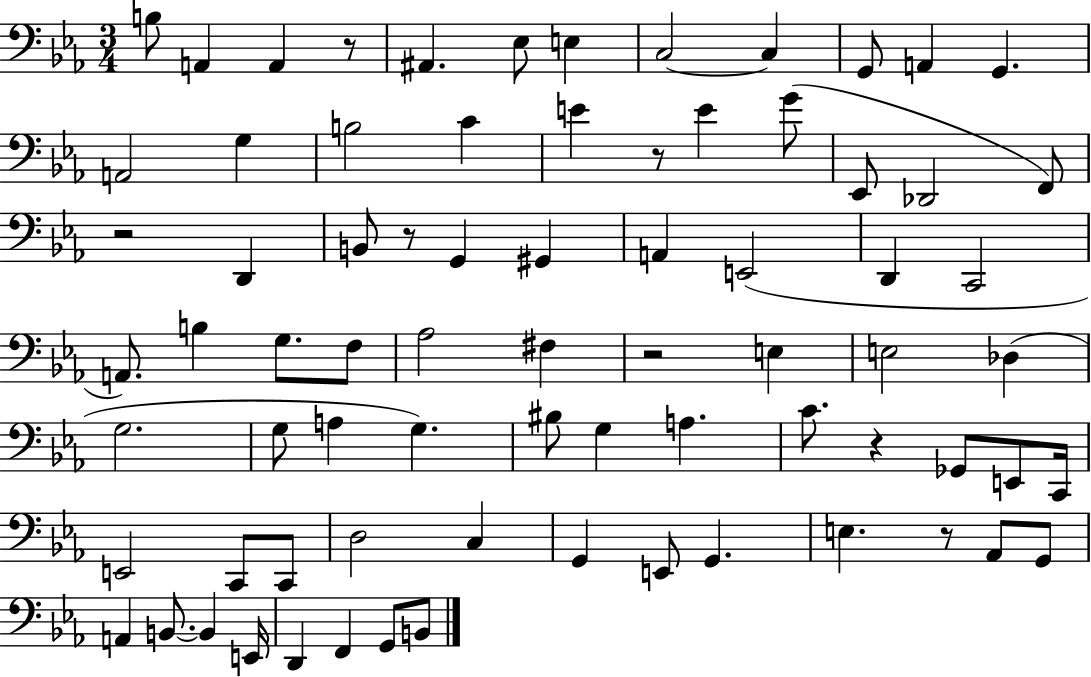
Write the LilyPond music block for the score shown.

{
  \clef bass
  \numericTimeSignature
  \time 3/4
  \key ees \major
  b8 a,4 a,4 r8 | ais,4. ees8 e4 | c2~ c4 | g,8 a,4 g,4. | \break a,2 g4 | b2 c'4 | e'4 r8 e'4 g'8( | ees,8 des,2 f,8) | \break r2 d,4 | b,8 r8 g,4 gis,4 | a,4 e,2( | d,4 c,2 | \break a,8.) b4 g8. f8 | aes2 fis4 | r2 e4 | e2 des4( | \break g2. | g8 a4 g4.) | bis8 g4 a4. | c'8. r4 ges,8 e,8 c,16 | \break e,2 c,8 c,8 | d2 c4 | g,4 e,8 g,4. | e4. r8 aes,8 g,8 | \break a,4 b,8.~ b,4 e,16 | d,4 f,4 g,8 b,8 | \bar "|."
}